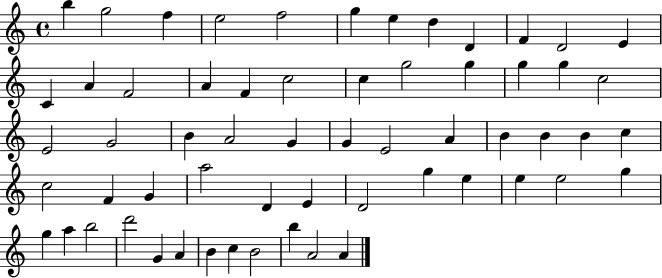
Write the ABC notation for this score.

X:1
T:
M:C
L:1/8
K:C
b2 g4 f2 | e4 f4 | g2 e2 d2 D2 | F2 D4 E2 |
C2 A2 F4 | A2 F2 c4 | c2 g4 g2 | g2 g2 c4 |
E4 G4 | B2 A4 G2 | G2 E4 A2 | B2 B2 B2 c2 |
c4 F2 G2 | a4 D2 E2 | D4 g2 e2 | e2 e4 g2 |
g2 a2 b4 | d'4 G2 A2 | B2 c2 B4 | b2 A4 A2 |]